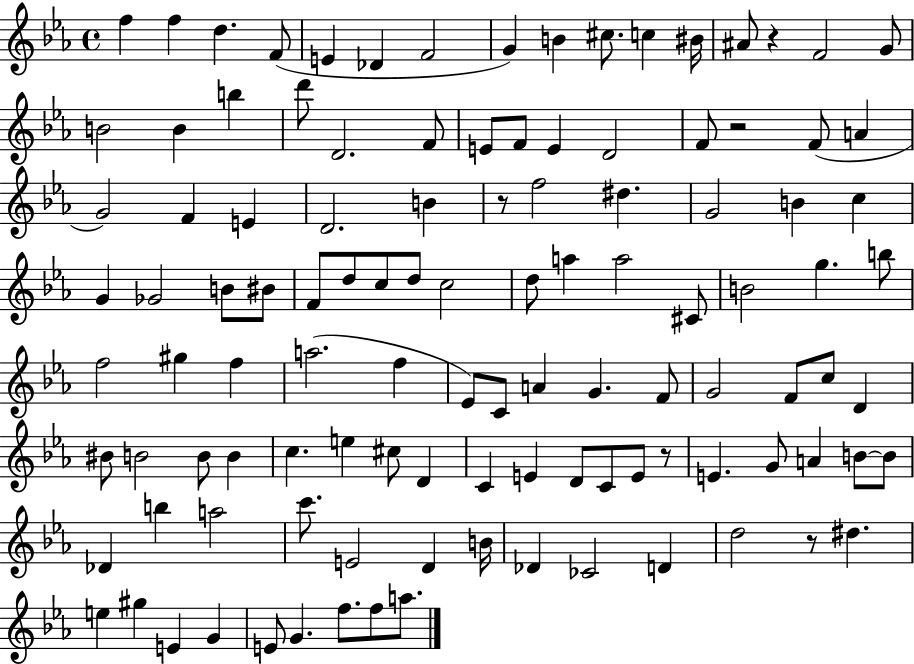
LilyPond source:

{
  \clef treble
  \time 4/4
  \defaultTimeSignature
  \key ees \major
  f''4 f''4 d''4. f'8( | e'4 des'4 f'2 | g'4) b'4 cis''8. c''4 bis'16 | ais'8 r4 f'2 g'8 | \break b'2 b'4 b''4 | d'''8 d'2. f'8 | e'8 f'8 e'4 d'2 | f'8 r2 f'8( a'4 | \break g'2) f'4 e'4 | d'2. b'4 | r8 f''2 dis''4. | g'2 b'4 c''4 | \break g'4 ges'2 b'8 bis'8 | f'8 d''8 c''8 d''8 c''2 | d''8 a''4 a''2 cis'8 | b'2 g''4. b''8 | \break f''2 gis''4 f''4 | a''2.( f''4 | ees'8) c'8 a'4 g'4. f'8 | g'2 f'8 c''8 d'4 | \break bis'8 b'2 b'8 b'4 | c''4. e''4 cis''8 d'4 | c'4 e'4 d'8 c'8 e'8 r8 | e'4. g'8 a'4 b'8~ b'8 | \break des'4 b''4 a''2 | c'''8. e'2 d'4 b'16 | des'4 ces'2 d'4 | d''2 r8 dis''4. | \break e''4 gis''4 e'4 g'4 | e'8 g'4. f''8. f''8 a''8. | \bar "|."
}